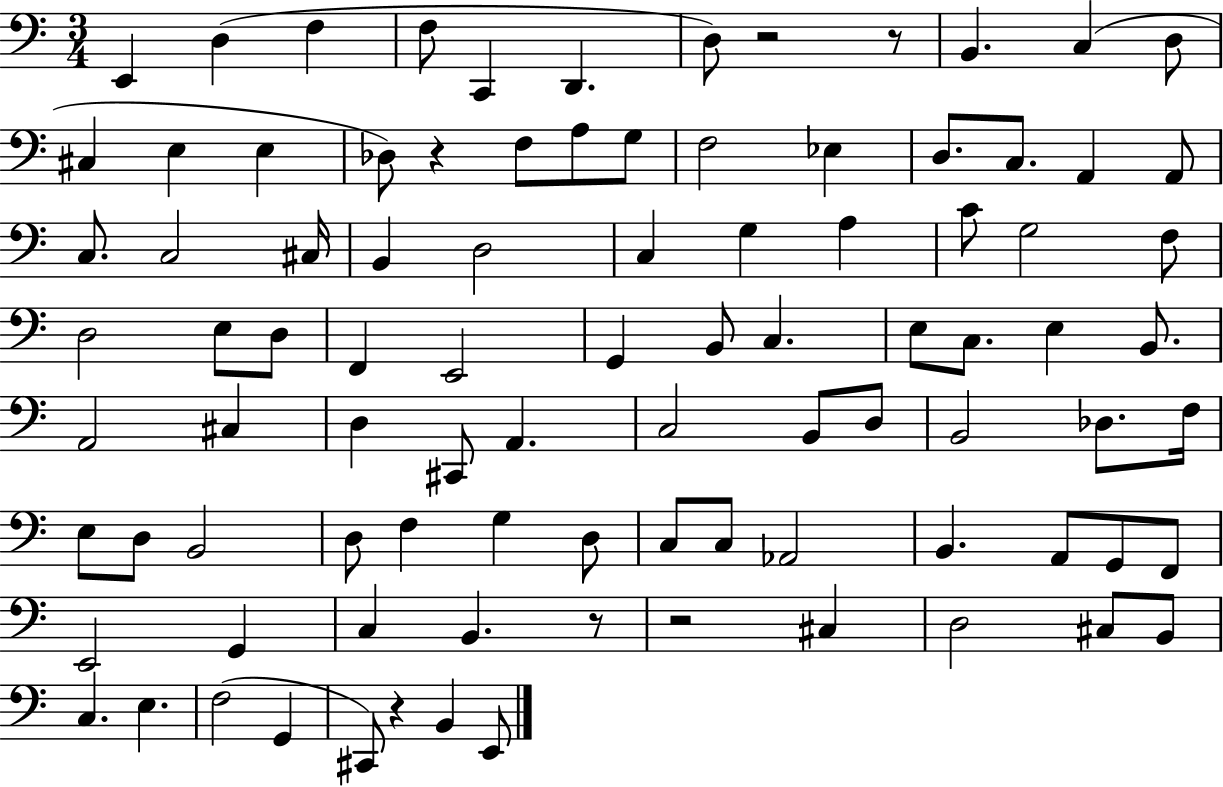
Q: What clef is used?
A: bass